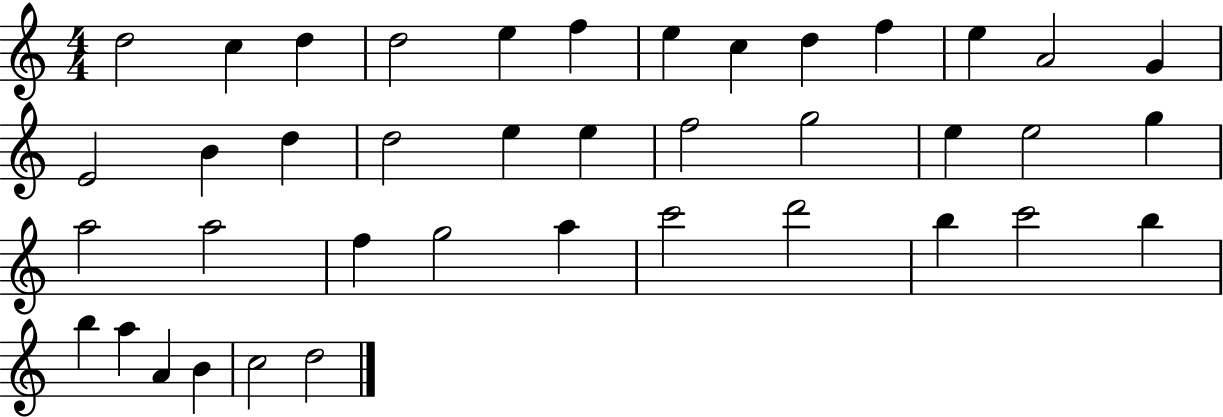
D5/h C5/q D5/q D5/h E5/q F5/q E5/q C5/q D5/q F5/q E5/q A4/h G4/q E4/h B4/q D5/q D5/h E5/q E5/q F5/h G5/h E5/q E5/h G5/q A5/h A5/h F5/q G5/h A5/q C6/h D6/h B5/q C6/h B5/q B5/q A5/q A4/q B4/q C5/h D5/h